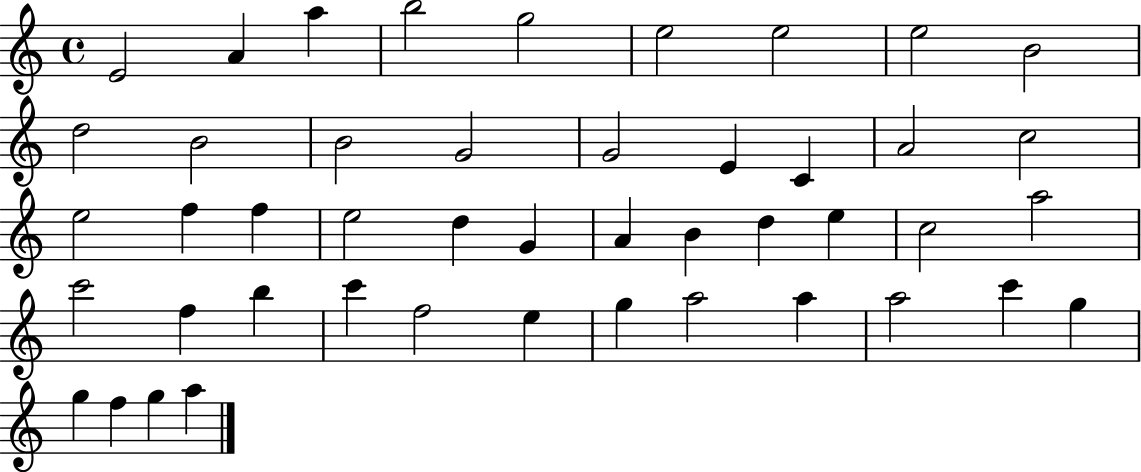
{
  \clef treble
  \time 4/4
  \defaultTimeSignature
  \key c \major
  e'2 a'4 a''4 | b''2 g''2 | e''2 e''2 | e''2 b'2 | \break d''2 b'2 | b'2 g'2 | g'2 e'4 c'4 | a'2 c''2 | \break e''2 f''4 f''4 | e''2 d''4 g'4 | a'4 b'4 d''4 e''4 | c''2 a''2 | \break c'''2 f''4 b''4 | c'''4 f''2 e''4 | g''4 a''2 a''4 | a''2 c'''4 g''4 | \break g''4 f''4 g''4 a''4 | \bar "|."
}